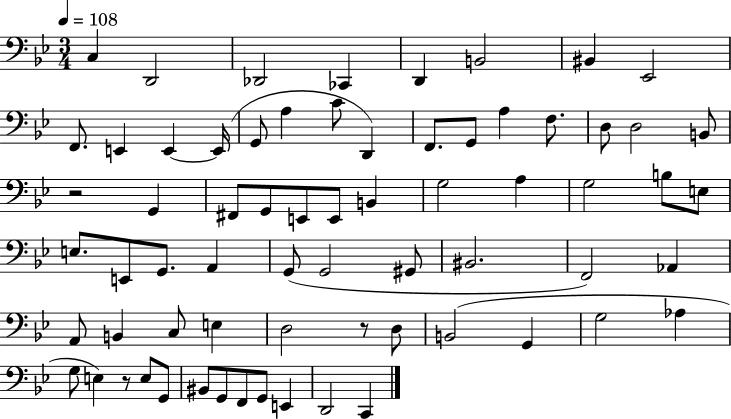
C3/q D2/h Db2/h Cb2/q D2/q B2/h B#2/q Eb2/h F2/e. E2/q E2/q E2/s G2/e A3/q C4/e D2/q F2/e. G2/e A3/q F3/e. D3/e D3/h B2/e R/h G2/q F#2/e G2/e E2/e E2/e B2/q G3/h A3/q G3/h B3/e E3/e E3/e. E2/e G2/e. A2/q G2/e G2/h G#2/e B#2/h. F2/h Ab2/q A2/e B2/q C3/e E3/q D3/h R/e D3/e B2/h G2/q G3/h Ab3/q G3/e E3/q R/e E3/e G2/e B#2/e G2/e F2/e G2/e E2/q D2/h C2/q